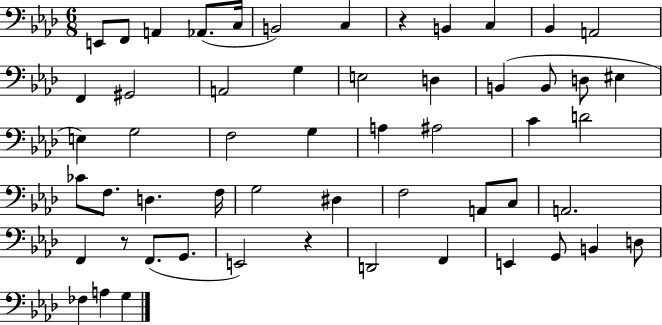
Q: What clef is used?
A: bass